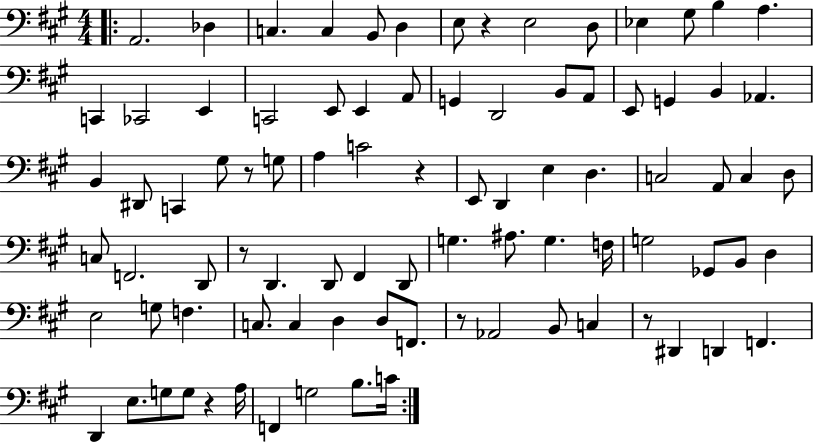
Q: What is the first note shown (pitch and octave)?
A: A2